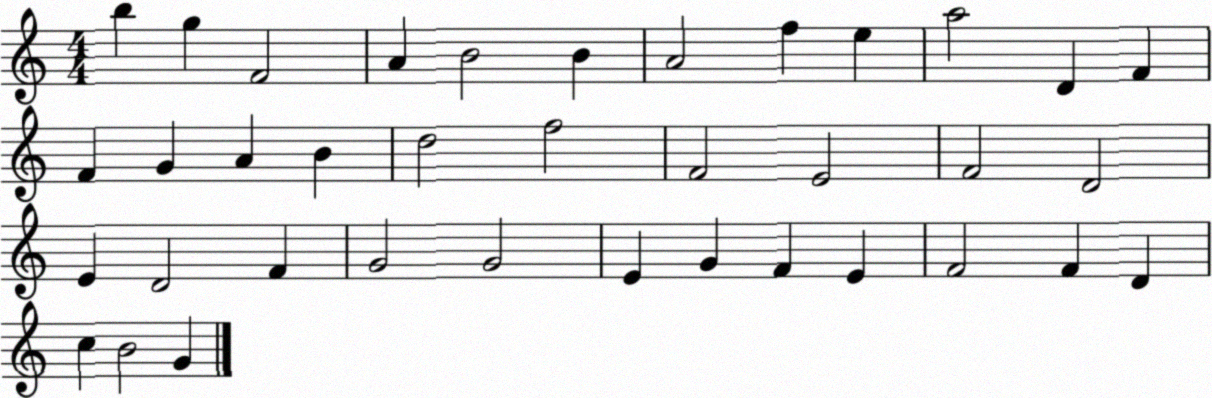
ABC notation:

X:1
T:
M:4/4
L:1/8
K:C
b2 g2 F4 | A2 B4 B2 | A4 f2 e2 | a4 D2 F2 |
F2 G2 A2 B2 | d4 f4 | F4 E4 | F4 D4 |
E2 D4 F2 | G4 G4 | E2 G2 F2 E2 | F4 F2 D2 |
c2 B4 G2 |]